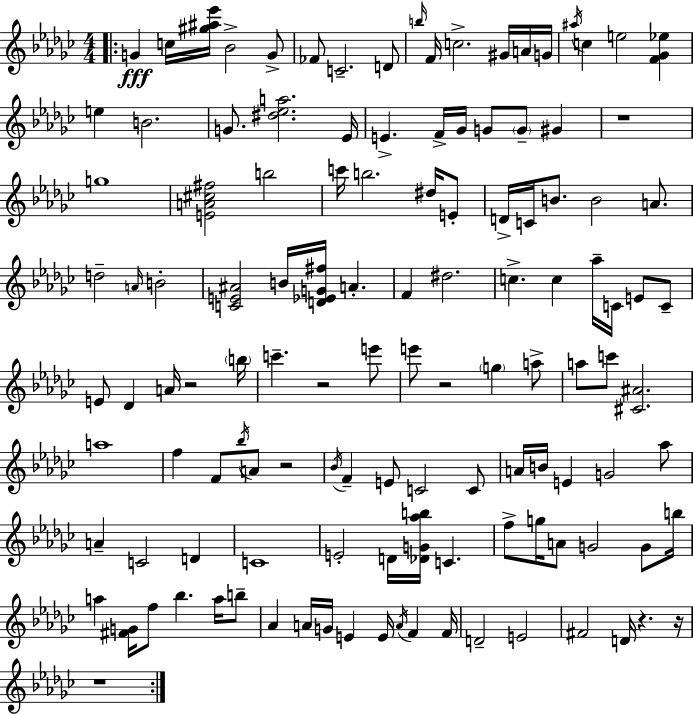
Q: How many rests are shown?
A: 8